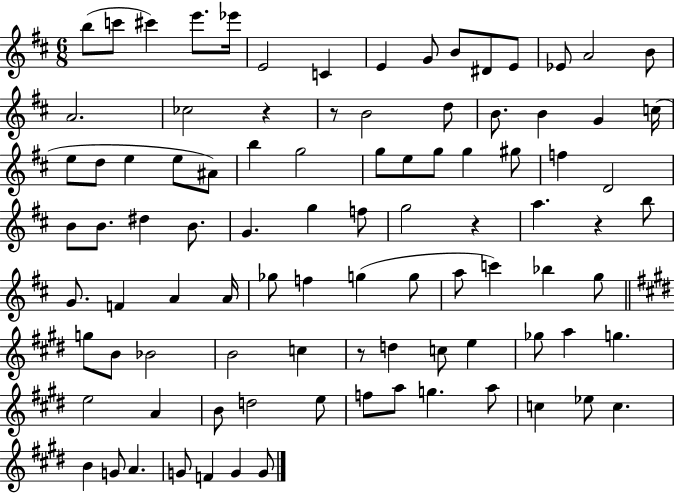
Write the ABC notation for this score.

X:1
T:
M:6/8
L:1/8
K:D
(b =c' ^c'2) e'3/2 _e'/2 | E4 =C2 | E2 G B ^D E | _E A4 B |
A6 | _c4 z2 | z B4 d | B3/2 B2 G2 (=c/2 |
e d e2 e ^A) | b2 g4 | g e g g2 ^g | =f2 D4 |
B B3/2 ^d2 B3/2 | G3 g2 =f | g4 z2 | a3 z2 b |
G3/2 =F2 A2 A/2 | _g =f2 (=g2 =g | a =c'2) _b2 g ||
K:E
=g B _B4 | B4 =c2 | z =d2 =c e2 | _g a2 =g3 |
e4 A2 | B =d4 e | =f a =g3 a | =c2 _e =c3 |
B2 =G A3 | =G =F2 =G2 =G |]